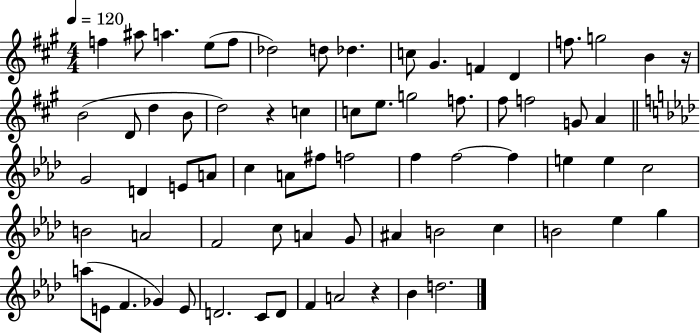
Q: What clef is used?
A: treble